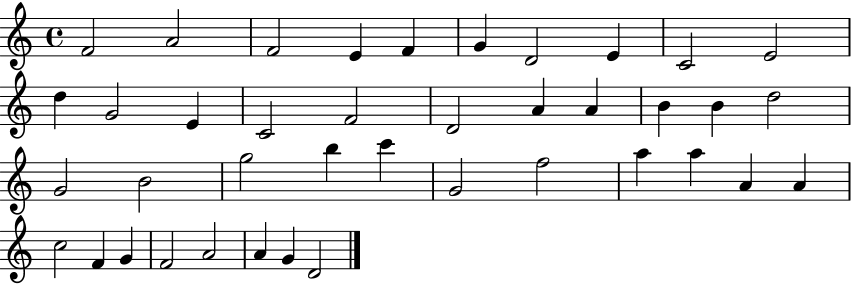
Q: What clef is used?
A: treble